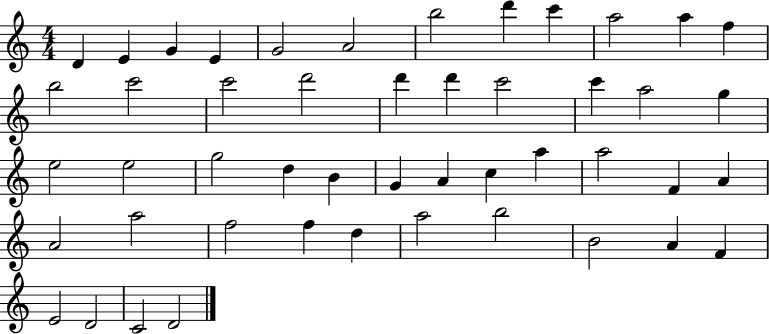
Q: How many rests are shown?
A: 0